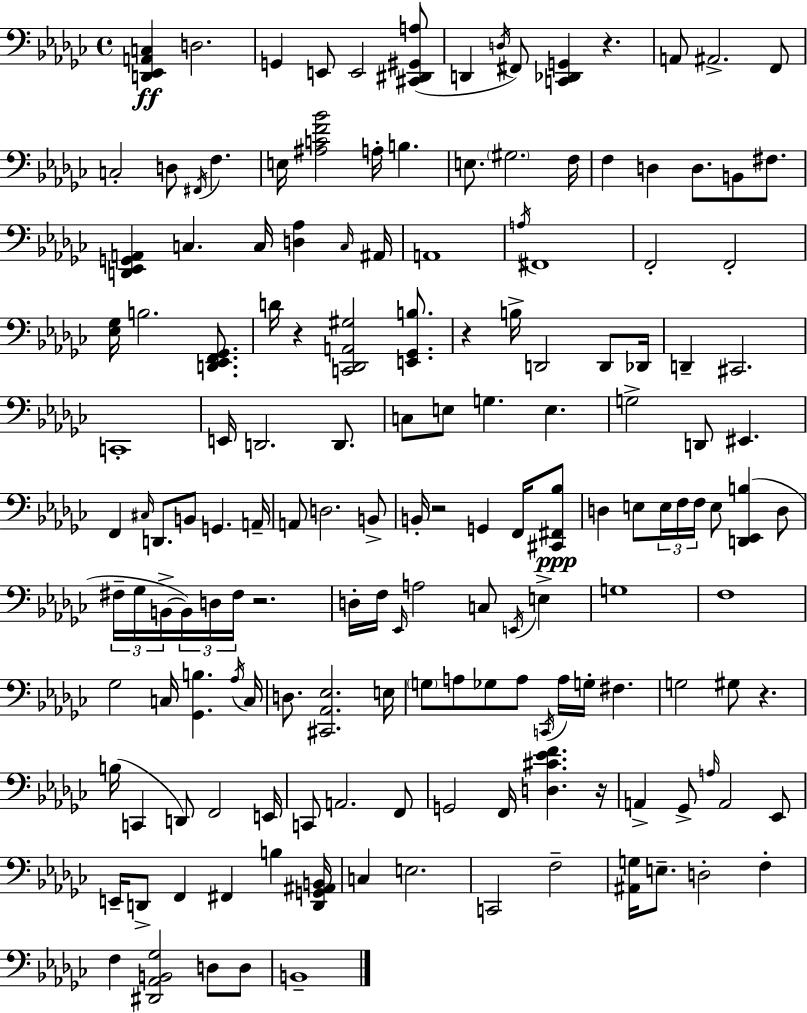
{
  \clef bass
  \time 4/4
  \defaultTimeSignature
  \key ees \minor
  <d, ees, a, c>4\ff d2. | g,4 e,8 e,2 <cis, dis, gis, a>8( | d,4 \acciaccatura { d16 }) fis,8 <c, des, g,>4 r4. | a,8 ais,2.-> f,8 | \break c2-. d8 \acciaccatura { fis,16 } f4. | e16 <ais c' f' bes'>2 a16-. b4. | e8. \parenthesize gis2. f16 | f4 d4 d8. b,8 fis8. | \break <d, ees, g, a,>4 c4. c16 <d aes>4 \grace { c16 } ais,16 | a,1 | \acciaccatura { a16 } fis,1 | f,2-. f,2-. | \break <ees ges>16 b2. <d, ees, f, ges,>8. | d'16 r4 <c, des, a, gis>2 <e, ges, b>8. | r4 b16-> d,2 d,8 des,16 | d,4-- cis,2. | \break c,1-. | e,16 d,2. d,8. | c8 e8 g4. e4. | g2-> d,8 eis,4. | \break f,4 \grace { cis16 } d,8. b,8 g,4. a,16-- | a,8 d2. b,8-> | b,16-. r2 g,4 f,16 <cis, fis, bes>8\ppp | d4 e8 \tuplet 3/2 { e16 f16 f16 } e8 <d, ees, b>4( d8 | \break \tuplet 3/2 { fis16-- ges16 b,16->~ } \tuplet 3/2 { b,16) d16 fis16 } r2. | d16-. f16 \grace { ees,16 } a2 c8 \acciaccatura { e,16 } e4-> | g1 | f1 | \break ges2 c16 <ges, b>4. \acciaccatura { aes16 } c16 | d8. <cis, aes, ees>2. e16 | \parenthesize g8 a8 ges8 a8 \acciaccatura { c,16 } a16 g16-. fis4. | g2 gis8 r4. | \break b16( c,4 d,8) f,2 e,16 | c,8 a,2. f,8 | g,2 f,16 <d cis' ees' f'>4. r16 | a,4-> ges,8-> \grace { a16 } a,2 ees,8 | \break e,16-- d,8-> f,4 fis,4 b4 <d, g, ais, b,>16 | c4 e2. | c,2 f2-- | <ais, g>16 e8.-- d2-. f4-. | \break f4 <dis, aes, b, ges>2 d8 d8 | b,1-- | \bar "|."
}